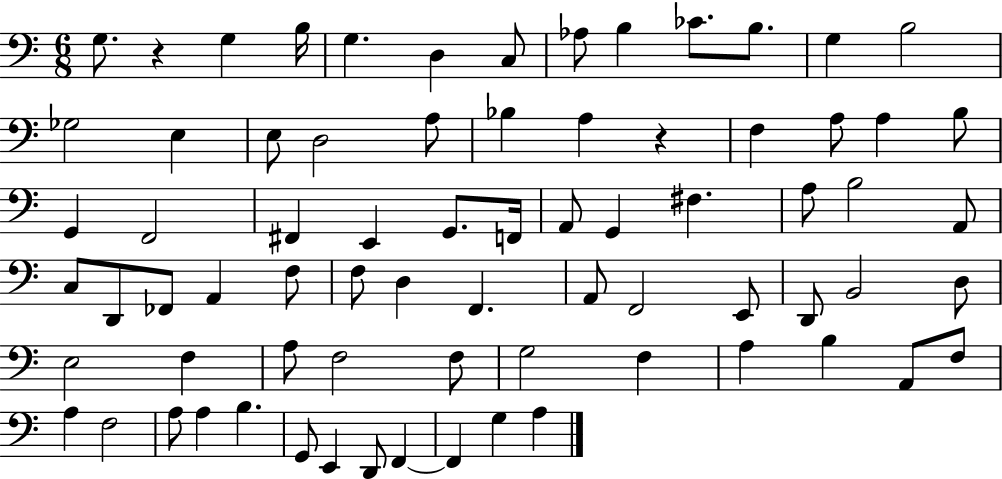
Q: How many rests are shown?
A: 2